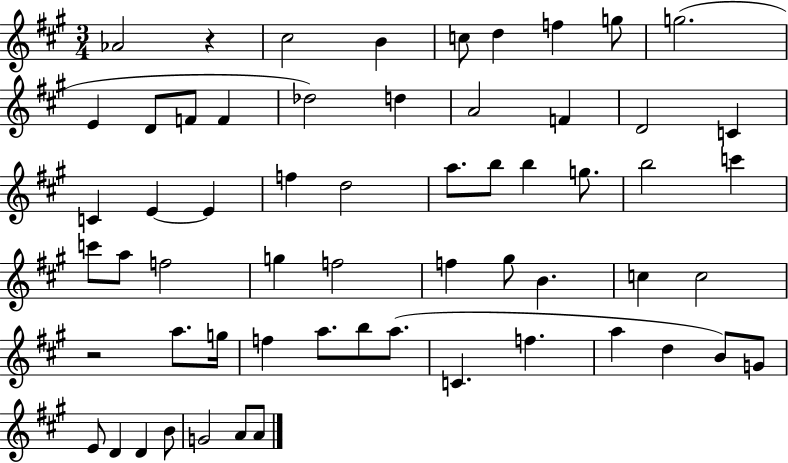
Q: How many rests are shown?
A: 2